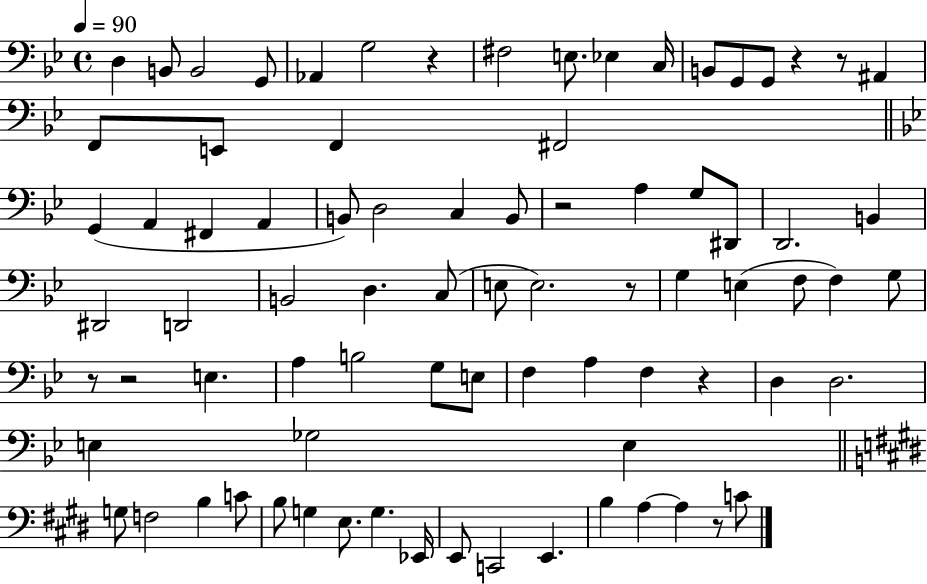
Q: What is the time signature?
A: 4/4